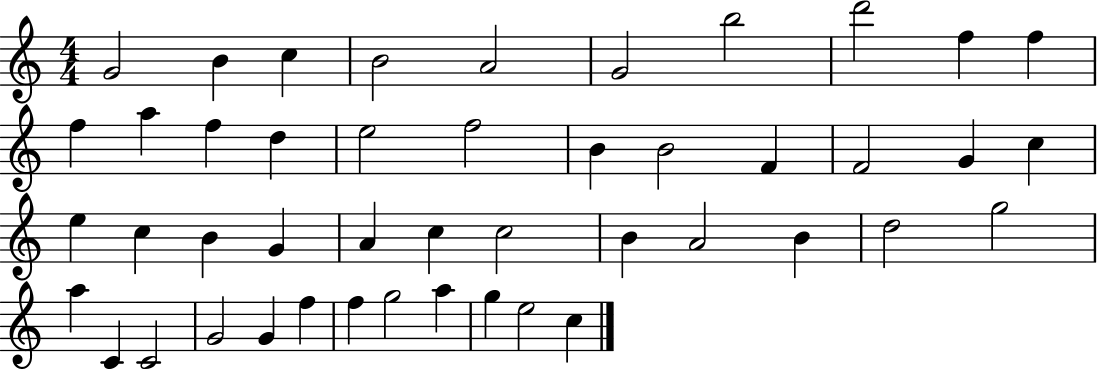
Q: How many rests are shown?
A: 0